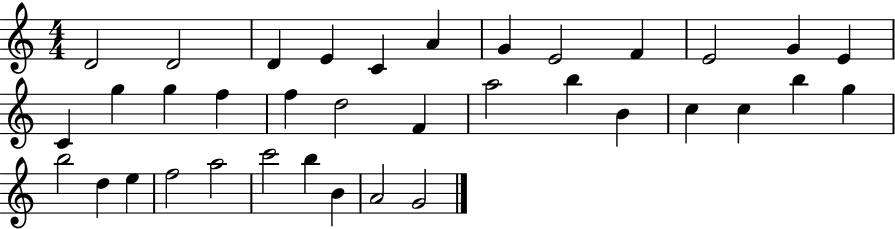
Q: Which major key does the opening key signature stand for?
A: C major